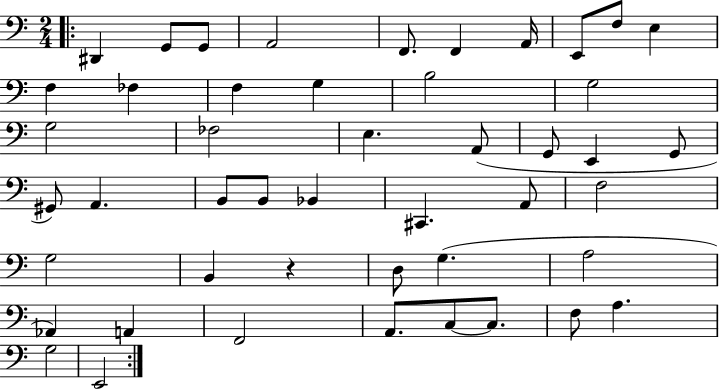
{
  \clef bass
  \numericTimeSignature
  \time 2/4
  \key c \major
  \repeat volta 2 { \bar ".|:" dis,4 g,8 g,8 | a,2 | f,8. f,4 a,16 | e,8 f8 e4 | \break f4 fes4 | f4 g4 | b2 | g2 | \break g2 | fes2 | e4. a,8( | g,8 e,4 g,8 | \break gis,8) a,4. | b,8 b,8 bes,4 | cis,4. a,8 | f2 | \break g2 | b,4 r4 | d8 g4.( | a2 | \break aes,4) a,4 | f,2 | a,8. c8~ c8. | f8 a4. | \break g2 | e,2 | }
}